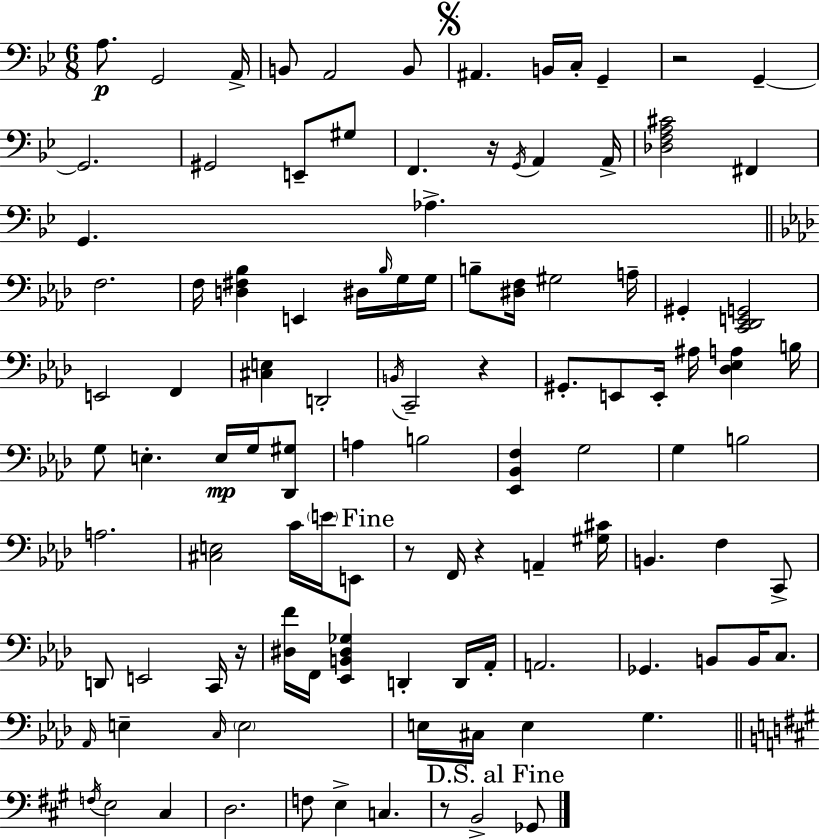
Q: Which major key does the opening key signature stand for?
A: Bb major